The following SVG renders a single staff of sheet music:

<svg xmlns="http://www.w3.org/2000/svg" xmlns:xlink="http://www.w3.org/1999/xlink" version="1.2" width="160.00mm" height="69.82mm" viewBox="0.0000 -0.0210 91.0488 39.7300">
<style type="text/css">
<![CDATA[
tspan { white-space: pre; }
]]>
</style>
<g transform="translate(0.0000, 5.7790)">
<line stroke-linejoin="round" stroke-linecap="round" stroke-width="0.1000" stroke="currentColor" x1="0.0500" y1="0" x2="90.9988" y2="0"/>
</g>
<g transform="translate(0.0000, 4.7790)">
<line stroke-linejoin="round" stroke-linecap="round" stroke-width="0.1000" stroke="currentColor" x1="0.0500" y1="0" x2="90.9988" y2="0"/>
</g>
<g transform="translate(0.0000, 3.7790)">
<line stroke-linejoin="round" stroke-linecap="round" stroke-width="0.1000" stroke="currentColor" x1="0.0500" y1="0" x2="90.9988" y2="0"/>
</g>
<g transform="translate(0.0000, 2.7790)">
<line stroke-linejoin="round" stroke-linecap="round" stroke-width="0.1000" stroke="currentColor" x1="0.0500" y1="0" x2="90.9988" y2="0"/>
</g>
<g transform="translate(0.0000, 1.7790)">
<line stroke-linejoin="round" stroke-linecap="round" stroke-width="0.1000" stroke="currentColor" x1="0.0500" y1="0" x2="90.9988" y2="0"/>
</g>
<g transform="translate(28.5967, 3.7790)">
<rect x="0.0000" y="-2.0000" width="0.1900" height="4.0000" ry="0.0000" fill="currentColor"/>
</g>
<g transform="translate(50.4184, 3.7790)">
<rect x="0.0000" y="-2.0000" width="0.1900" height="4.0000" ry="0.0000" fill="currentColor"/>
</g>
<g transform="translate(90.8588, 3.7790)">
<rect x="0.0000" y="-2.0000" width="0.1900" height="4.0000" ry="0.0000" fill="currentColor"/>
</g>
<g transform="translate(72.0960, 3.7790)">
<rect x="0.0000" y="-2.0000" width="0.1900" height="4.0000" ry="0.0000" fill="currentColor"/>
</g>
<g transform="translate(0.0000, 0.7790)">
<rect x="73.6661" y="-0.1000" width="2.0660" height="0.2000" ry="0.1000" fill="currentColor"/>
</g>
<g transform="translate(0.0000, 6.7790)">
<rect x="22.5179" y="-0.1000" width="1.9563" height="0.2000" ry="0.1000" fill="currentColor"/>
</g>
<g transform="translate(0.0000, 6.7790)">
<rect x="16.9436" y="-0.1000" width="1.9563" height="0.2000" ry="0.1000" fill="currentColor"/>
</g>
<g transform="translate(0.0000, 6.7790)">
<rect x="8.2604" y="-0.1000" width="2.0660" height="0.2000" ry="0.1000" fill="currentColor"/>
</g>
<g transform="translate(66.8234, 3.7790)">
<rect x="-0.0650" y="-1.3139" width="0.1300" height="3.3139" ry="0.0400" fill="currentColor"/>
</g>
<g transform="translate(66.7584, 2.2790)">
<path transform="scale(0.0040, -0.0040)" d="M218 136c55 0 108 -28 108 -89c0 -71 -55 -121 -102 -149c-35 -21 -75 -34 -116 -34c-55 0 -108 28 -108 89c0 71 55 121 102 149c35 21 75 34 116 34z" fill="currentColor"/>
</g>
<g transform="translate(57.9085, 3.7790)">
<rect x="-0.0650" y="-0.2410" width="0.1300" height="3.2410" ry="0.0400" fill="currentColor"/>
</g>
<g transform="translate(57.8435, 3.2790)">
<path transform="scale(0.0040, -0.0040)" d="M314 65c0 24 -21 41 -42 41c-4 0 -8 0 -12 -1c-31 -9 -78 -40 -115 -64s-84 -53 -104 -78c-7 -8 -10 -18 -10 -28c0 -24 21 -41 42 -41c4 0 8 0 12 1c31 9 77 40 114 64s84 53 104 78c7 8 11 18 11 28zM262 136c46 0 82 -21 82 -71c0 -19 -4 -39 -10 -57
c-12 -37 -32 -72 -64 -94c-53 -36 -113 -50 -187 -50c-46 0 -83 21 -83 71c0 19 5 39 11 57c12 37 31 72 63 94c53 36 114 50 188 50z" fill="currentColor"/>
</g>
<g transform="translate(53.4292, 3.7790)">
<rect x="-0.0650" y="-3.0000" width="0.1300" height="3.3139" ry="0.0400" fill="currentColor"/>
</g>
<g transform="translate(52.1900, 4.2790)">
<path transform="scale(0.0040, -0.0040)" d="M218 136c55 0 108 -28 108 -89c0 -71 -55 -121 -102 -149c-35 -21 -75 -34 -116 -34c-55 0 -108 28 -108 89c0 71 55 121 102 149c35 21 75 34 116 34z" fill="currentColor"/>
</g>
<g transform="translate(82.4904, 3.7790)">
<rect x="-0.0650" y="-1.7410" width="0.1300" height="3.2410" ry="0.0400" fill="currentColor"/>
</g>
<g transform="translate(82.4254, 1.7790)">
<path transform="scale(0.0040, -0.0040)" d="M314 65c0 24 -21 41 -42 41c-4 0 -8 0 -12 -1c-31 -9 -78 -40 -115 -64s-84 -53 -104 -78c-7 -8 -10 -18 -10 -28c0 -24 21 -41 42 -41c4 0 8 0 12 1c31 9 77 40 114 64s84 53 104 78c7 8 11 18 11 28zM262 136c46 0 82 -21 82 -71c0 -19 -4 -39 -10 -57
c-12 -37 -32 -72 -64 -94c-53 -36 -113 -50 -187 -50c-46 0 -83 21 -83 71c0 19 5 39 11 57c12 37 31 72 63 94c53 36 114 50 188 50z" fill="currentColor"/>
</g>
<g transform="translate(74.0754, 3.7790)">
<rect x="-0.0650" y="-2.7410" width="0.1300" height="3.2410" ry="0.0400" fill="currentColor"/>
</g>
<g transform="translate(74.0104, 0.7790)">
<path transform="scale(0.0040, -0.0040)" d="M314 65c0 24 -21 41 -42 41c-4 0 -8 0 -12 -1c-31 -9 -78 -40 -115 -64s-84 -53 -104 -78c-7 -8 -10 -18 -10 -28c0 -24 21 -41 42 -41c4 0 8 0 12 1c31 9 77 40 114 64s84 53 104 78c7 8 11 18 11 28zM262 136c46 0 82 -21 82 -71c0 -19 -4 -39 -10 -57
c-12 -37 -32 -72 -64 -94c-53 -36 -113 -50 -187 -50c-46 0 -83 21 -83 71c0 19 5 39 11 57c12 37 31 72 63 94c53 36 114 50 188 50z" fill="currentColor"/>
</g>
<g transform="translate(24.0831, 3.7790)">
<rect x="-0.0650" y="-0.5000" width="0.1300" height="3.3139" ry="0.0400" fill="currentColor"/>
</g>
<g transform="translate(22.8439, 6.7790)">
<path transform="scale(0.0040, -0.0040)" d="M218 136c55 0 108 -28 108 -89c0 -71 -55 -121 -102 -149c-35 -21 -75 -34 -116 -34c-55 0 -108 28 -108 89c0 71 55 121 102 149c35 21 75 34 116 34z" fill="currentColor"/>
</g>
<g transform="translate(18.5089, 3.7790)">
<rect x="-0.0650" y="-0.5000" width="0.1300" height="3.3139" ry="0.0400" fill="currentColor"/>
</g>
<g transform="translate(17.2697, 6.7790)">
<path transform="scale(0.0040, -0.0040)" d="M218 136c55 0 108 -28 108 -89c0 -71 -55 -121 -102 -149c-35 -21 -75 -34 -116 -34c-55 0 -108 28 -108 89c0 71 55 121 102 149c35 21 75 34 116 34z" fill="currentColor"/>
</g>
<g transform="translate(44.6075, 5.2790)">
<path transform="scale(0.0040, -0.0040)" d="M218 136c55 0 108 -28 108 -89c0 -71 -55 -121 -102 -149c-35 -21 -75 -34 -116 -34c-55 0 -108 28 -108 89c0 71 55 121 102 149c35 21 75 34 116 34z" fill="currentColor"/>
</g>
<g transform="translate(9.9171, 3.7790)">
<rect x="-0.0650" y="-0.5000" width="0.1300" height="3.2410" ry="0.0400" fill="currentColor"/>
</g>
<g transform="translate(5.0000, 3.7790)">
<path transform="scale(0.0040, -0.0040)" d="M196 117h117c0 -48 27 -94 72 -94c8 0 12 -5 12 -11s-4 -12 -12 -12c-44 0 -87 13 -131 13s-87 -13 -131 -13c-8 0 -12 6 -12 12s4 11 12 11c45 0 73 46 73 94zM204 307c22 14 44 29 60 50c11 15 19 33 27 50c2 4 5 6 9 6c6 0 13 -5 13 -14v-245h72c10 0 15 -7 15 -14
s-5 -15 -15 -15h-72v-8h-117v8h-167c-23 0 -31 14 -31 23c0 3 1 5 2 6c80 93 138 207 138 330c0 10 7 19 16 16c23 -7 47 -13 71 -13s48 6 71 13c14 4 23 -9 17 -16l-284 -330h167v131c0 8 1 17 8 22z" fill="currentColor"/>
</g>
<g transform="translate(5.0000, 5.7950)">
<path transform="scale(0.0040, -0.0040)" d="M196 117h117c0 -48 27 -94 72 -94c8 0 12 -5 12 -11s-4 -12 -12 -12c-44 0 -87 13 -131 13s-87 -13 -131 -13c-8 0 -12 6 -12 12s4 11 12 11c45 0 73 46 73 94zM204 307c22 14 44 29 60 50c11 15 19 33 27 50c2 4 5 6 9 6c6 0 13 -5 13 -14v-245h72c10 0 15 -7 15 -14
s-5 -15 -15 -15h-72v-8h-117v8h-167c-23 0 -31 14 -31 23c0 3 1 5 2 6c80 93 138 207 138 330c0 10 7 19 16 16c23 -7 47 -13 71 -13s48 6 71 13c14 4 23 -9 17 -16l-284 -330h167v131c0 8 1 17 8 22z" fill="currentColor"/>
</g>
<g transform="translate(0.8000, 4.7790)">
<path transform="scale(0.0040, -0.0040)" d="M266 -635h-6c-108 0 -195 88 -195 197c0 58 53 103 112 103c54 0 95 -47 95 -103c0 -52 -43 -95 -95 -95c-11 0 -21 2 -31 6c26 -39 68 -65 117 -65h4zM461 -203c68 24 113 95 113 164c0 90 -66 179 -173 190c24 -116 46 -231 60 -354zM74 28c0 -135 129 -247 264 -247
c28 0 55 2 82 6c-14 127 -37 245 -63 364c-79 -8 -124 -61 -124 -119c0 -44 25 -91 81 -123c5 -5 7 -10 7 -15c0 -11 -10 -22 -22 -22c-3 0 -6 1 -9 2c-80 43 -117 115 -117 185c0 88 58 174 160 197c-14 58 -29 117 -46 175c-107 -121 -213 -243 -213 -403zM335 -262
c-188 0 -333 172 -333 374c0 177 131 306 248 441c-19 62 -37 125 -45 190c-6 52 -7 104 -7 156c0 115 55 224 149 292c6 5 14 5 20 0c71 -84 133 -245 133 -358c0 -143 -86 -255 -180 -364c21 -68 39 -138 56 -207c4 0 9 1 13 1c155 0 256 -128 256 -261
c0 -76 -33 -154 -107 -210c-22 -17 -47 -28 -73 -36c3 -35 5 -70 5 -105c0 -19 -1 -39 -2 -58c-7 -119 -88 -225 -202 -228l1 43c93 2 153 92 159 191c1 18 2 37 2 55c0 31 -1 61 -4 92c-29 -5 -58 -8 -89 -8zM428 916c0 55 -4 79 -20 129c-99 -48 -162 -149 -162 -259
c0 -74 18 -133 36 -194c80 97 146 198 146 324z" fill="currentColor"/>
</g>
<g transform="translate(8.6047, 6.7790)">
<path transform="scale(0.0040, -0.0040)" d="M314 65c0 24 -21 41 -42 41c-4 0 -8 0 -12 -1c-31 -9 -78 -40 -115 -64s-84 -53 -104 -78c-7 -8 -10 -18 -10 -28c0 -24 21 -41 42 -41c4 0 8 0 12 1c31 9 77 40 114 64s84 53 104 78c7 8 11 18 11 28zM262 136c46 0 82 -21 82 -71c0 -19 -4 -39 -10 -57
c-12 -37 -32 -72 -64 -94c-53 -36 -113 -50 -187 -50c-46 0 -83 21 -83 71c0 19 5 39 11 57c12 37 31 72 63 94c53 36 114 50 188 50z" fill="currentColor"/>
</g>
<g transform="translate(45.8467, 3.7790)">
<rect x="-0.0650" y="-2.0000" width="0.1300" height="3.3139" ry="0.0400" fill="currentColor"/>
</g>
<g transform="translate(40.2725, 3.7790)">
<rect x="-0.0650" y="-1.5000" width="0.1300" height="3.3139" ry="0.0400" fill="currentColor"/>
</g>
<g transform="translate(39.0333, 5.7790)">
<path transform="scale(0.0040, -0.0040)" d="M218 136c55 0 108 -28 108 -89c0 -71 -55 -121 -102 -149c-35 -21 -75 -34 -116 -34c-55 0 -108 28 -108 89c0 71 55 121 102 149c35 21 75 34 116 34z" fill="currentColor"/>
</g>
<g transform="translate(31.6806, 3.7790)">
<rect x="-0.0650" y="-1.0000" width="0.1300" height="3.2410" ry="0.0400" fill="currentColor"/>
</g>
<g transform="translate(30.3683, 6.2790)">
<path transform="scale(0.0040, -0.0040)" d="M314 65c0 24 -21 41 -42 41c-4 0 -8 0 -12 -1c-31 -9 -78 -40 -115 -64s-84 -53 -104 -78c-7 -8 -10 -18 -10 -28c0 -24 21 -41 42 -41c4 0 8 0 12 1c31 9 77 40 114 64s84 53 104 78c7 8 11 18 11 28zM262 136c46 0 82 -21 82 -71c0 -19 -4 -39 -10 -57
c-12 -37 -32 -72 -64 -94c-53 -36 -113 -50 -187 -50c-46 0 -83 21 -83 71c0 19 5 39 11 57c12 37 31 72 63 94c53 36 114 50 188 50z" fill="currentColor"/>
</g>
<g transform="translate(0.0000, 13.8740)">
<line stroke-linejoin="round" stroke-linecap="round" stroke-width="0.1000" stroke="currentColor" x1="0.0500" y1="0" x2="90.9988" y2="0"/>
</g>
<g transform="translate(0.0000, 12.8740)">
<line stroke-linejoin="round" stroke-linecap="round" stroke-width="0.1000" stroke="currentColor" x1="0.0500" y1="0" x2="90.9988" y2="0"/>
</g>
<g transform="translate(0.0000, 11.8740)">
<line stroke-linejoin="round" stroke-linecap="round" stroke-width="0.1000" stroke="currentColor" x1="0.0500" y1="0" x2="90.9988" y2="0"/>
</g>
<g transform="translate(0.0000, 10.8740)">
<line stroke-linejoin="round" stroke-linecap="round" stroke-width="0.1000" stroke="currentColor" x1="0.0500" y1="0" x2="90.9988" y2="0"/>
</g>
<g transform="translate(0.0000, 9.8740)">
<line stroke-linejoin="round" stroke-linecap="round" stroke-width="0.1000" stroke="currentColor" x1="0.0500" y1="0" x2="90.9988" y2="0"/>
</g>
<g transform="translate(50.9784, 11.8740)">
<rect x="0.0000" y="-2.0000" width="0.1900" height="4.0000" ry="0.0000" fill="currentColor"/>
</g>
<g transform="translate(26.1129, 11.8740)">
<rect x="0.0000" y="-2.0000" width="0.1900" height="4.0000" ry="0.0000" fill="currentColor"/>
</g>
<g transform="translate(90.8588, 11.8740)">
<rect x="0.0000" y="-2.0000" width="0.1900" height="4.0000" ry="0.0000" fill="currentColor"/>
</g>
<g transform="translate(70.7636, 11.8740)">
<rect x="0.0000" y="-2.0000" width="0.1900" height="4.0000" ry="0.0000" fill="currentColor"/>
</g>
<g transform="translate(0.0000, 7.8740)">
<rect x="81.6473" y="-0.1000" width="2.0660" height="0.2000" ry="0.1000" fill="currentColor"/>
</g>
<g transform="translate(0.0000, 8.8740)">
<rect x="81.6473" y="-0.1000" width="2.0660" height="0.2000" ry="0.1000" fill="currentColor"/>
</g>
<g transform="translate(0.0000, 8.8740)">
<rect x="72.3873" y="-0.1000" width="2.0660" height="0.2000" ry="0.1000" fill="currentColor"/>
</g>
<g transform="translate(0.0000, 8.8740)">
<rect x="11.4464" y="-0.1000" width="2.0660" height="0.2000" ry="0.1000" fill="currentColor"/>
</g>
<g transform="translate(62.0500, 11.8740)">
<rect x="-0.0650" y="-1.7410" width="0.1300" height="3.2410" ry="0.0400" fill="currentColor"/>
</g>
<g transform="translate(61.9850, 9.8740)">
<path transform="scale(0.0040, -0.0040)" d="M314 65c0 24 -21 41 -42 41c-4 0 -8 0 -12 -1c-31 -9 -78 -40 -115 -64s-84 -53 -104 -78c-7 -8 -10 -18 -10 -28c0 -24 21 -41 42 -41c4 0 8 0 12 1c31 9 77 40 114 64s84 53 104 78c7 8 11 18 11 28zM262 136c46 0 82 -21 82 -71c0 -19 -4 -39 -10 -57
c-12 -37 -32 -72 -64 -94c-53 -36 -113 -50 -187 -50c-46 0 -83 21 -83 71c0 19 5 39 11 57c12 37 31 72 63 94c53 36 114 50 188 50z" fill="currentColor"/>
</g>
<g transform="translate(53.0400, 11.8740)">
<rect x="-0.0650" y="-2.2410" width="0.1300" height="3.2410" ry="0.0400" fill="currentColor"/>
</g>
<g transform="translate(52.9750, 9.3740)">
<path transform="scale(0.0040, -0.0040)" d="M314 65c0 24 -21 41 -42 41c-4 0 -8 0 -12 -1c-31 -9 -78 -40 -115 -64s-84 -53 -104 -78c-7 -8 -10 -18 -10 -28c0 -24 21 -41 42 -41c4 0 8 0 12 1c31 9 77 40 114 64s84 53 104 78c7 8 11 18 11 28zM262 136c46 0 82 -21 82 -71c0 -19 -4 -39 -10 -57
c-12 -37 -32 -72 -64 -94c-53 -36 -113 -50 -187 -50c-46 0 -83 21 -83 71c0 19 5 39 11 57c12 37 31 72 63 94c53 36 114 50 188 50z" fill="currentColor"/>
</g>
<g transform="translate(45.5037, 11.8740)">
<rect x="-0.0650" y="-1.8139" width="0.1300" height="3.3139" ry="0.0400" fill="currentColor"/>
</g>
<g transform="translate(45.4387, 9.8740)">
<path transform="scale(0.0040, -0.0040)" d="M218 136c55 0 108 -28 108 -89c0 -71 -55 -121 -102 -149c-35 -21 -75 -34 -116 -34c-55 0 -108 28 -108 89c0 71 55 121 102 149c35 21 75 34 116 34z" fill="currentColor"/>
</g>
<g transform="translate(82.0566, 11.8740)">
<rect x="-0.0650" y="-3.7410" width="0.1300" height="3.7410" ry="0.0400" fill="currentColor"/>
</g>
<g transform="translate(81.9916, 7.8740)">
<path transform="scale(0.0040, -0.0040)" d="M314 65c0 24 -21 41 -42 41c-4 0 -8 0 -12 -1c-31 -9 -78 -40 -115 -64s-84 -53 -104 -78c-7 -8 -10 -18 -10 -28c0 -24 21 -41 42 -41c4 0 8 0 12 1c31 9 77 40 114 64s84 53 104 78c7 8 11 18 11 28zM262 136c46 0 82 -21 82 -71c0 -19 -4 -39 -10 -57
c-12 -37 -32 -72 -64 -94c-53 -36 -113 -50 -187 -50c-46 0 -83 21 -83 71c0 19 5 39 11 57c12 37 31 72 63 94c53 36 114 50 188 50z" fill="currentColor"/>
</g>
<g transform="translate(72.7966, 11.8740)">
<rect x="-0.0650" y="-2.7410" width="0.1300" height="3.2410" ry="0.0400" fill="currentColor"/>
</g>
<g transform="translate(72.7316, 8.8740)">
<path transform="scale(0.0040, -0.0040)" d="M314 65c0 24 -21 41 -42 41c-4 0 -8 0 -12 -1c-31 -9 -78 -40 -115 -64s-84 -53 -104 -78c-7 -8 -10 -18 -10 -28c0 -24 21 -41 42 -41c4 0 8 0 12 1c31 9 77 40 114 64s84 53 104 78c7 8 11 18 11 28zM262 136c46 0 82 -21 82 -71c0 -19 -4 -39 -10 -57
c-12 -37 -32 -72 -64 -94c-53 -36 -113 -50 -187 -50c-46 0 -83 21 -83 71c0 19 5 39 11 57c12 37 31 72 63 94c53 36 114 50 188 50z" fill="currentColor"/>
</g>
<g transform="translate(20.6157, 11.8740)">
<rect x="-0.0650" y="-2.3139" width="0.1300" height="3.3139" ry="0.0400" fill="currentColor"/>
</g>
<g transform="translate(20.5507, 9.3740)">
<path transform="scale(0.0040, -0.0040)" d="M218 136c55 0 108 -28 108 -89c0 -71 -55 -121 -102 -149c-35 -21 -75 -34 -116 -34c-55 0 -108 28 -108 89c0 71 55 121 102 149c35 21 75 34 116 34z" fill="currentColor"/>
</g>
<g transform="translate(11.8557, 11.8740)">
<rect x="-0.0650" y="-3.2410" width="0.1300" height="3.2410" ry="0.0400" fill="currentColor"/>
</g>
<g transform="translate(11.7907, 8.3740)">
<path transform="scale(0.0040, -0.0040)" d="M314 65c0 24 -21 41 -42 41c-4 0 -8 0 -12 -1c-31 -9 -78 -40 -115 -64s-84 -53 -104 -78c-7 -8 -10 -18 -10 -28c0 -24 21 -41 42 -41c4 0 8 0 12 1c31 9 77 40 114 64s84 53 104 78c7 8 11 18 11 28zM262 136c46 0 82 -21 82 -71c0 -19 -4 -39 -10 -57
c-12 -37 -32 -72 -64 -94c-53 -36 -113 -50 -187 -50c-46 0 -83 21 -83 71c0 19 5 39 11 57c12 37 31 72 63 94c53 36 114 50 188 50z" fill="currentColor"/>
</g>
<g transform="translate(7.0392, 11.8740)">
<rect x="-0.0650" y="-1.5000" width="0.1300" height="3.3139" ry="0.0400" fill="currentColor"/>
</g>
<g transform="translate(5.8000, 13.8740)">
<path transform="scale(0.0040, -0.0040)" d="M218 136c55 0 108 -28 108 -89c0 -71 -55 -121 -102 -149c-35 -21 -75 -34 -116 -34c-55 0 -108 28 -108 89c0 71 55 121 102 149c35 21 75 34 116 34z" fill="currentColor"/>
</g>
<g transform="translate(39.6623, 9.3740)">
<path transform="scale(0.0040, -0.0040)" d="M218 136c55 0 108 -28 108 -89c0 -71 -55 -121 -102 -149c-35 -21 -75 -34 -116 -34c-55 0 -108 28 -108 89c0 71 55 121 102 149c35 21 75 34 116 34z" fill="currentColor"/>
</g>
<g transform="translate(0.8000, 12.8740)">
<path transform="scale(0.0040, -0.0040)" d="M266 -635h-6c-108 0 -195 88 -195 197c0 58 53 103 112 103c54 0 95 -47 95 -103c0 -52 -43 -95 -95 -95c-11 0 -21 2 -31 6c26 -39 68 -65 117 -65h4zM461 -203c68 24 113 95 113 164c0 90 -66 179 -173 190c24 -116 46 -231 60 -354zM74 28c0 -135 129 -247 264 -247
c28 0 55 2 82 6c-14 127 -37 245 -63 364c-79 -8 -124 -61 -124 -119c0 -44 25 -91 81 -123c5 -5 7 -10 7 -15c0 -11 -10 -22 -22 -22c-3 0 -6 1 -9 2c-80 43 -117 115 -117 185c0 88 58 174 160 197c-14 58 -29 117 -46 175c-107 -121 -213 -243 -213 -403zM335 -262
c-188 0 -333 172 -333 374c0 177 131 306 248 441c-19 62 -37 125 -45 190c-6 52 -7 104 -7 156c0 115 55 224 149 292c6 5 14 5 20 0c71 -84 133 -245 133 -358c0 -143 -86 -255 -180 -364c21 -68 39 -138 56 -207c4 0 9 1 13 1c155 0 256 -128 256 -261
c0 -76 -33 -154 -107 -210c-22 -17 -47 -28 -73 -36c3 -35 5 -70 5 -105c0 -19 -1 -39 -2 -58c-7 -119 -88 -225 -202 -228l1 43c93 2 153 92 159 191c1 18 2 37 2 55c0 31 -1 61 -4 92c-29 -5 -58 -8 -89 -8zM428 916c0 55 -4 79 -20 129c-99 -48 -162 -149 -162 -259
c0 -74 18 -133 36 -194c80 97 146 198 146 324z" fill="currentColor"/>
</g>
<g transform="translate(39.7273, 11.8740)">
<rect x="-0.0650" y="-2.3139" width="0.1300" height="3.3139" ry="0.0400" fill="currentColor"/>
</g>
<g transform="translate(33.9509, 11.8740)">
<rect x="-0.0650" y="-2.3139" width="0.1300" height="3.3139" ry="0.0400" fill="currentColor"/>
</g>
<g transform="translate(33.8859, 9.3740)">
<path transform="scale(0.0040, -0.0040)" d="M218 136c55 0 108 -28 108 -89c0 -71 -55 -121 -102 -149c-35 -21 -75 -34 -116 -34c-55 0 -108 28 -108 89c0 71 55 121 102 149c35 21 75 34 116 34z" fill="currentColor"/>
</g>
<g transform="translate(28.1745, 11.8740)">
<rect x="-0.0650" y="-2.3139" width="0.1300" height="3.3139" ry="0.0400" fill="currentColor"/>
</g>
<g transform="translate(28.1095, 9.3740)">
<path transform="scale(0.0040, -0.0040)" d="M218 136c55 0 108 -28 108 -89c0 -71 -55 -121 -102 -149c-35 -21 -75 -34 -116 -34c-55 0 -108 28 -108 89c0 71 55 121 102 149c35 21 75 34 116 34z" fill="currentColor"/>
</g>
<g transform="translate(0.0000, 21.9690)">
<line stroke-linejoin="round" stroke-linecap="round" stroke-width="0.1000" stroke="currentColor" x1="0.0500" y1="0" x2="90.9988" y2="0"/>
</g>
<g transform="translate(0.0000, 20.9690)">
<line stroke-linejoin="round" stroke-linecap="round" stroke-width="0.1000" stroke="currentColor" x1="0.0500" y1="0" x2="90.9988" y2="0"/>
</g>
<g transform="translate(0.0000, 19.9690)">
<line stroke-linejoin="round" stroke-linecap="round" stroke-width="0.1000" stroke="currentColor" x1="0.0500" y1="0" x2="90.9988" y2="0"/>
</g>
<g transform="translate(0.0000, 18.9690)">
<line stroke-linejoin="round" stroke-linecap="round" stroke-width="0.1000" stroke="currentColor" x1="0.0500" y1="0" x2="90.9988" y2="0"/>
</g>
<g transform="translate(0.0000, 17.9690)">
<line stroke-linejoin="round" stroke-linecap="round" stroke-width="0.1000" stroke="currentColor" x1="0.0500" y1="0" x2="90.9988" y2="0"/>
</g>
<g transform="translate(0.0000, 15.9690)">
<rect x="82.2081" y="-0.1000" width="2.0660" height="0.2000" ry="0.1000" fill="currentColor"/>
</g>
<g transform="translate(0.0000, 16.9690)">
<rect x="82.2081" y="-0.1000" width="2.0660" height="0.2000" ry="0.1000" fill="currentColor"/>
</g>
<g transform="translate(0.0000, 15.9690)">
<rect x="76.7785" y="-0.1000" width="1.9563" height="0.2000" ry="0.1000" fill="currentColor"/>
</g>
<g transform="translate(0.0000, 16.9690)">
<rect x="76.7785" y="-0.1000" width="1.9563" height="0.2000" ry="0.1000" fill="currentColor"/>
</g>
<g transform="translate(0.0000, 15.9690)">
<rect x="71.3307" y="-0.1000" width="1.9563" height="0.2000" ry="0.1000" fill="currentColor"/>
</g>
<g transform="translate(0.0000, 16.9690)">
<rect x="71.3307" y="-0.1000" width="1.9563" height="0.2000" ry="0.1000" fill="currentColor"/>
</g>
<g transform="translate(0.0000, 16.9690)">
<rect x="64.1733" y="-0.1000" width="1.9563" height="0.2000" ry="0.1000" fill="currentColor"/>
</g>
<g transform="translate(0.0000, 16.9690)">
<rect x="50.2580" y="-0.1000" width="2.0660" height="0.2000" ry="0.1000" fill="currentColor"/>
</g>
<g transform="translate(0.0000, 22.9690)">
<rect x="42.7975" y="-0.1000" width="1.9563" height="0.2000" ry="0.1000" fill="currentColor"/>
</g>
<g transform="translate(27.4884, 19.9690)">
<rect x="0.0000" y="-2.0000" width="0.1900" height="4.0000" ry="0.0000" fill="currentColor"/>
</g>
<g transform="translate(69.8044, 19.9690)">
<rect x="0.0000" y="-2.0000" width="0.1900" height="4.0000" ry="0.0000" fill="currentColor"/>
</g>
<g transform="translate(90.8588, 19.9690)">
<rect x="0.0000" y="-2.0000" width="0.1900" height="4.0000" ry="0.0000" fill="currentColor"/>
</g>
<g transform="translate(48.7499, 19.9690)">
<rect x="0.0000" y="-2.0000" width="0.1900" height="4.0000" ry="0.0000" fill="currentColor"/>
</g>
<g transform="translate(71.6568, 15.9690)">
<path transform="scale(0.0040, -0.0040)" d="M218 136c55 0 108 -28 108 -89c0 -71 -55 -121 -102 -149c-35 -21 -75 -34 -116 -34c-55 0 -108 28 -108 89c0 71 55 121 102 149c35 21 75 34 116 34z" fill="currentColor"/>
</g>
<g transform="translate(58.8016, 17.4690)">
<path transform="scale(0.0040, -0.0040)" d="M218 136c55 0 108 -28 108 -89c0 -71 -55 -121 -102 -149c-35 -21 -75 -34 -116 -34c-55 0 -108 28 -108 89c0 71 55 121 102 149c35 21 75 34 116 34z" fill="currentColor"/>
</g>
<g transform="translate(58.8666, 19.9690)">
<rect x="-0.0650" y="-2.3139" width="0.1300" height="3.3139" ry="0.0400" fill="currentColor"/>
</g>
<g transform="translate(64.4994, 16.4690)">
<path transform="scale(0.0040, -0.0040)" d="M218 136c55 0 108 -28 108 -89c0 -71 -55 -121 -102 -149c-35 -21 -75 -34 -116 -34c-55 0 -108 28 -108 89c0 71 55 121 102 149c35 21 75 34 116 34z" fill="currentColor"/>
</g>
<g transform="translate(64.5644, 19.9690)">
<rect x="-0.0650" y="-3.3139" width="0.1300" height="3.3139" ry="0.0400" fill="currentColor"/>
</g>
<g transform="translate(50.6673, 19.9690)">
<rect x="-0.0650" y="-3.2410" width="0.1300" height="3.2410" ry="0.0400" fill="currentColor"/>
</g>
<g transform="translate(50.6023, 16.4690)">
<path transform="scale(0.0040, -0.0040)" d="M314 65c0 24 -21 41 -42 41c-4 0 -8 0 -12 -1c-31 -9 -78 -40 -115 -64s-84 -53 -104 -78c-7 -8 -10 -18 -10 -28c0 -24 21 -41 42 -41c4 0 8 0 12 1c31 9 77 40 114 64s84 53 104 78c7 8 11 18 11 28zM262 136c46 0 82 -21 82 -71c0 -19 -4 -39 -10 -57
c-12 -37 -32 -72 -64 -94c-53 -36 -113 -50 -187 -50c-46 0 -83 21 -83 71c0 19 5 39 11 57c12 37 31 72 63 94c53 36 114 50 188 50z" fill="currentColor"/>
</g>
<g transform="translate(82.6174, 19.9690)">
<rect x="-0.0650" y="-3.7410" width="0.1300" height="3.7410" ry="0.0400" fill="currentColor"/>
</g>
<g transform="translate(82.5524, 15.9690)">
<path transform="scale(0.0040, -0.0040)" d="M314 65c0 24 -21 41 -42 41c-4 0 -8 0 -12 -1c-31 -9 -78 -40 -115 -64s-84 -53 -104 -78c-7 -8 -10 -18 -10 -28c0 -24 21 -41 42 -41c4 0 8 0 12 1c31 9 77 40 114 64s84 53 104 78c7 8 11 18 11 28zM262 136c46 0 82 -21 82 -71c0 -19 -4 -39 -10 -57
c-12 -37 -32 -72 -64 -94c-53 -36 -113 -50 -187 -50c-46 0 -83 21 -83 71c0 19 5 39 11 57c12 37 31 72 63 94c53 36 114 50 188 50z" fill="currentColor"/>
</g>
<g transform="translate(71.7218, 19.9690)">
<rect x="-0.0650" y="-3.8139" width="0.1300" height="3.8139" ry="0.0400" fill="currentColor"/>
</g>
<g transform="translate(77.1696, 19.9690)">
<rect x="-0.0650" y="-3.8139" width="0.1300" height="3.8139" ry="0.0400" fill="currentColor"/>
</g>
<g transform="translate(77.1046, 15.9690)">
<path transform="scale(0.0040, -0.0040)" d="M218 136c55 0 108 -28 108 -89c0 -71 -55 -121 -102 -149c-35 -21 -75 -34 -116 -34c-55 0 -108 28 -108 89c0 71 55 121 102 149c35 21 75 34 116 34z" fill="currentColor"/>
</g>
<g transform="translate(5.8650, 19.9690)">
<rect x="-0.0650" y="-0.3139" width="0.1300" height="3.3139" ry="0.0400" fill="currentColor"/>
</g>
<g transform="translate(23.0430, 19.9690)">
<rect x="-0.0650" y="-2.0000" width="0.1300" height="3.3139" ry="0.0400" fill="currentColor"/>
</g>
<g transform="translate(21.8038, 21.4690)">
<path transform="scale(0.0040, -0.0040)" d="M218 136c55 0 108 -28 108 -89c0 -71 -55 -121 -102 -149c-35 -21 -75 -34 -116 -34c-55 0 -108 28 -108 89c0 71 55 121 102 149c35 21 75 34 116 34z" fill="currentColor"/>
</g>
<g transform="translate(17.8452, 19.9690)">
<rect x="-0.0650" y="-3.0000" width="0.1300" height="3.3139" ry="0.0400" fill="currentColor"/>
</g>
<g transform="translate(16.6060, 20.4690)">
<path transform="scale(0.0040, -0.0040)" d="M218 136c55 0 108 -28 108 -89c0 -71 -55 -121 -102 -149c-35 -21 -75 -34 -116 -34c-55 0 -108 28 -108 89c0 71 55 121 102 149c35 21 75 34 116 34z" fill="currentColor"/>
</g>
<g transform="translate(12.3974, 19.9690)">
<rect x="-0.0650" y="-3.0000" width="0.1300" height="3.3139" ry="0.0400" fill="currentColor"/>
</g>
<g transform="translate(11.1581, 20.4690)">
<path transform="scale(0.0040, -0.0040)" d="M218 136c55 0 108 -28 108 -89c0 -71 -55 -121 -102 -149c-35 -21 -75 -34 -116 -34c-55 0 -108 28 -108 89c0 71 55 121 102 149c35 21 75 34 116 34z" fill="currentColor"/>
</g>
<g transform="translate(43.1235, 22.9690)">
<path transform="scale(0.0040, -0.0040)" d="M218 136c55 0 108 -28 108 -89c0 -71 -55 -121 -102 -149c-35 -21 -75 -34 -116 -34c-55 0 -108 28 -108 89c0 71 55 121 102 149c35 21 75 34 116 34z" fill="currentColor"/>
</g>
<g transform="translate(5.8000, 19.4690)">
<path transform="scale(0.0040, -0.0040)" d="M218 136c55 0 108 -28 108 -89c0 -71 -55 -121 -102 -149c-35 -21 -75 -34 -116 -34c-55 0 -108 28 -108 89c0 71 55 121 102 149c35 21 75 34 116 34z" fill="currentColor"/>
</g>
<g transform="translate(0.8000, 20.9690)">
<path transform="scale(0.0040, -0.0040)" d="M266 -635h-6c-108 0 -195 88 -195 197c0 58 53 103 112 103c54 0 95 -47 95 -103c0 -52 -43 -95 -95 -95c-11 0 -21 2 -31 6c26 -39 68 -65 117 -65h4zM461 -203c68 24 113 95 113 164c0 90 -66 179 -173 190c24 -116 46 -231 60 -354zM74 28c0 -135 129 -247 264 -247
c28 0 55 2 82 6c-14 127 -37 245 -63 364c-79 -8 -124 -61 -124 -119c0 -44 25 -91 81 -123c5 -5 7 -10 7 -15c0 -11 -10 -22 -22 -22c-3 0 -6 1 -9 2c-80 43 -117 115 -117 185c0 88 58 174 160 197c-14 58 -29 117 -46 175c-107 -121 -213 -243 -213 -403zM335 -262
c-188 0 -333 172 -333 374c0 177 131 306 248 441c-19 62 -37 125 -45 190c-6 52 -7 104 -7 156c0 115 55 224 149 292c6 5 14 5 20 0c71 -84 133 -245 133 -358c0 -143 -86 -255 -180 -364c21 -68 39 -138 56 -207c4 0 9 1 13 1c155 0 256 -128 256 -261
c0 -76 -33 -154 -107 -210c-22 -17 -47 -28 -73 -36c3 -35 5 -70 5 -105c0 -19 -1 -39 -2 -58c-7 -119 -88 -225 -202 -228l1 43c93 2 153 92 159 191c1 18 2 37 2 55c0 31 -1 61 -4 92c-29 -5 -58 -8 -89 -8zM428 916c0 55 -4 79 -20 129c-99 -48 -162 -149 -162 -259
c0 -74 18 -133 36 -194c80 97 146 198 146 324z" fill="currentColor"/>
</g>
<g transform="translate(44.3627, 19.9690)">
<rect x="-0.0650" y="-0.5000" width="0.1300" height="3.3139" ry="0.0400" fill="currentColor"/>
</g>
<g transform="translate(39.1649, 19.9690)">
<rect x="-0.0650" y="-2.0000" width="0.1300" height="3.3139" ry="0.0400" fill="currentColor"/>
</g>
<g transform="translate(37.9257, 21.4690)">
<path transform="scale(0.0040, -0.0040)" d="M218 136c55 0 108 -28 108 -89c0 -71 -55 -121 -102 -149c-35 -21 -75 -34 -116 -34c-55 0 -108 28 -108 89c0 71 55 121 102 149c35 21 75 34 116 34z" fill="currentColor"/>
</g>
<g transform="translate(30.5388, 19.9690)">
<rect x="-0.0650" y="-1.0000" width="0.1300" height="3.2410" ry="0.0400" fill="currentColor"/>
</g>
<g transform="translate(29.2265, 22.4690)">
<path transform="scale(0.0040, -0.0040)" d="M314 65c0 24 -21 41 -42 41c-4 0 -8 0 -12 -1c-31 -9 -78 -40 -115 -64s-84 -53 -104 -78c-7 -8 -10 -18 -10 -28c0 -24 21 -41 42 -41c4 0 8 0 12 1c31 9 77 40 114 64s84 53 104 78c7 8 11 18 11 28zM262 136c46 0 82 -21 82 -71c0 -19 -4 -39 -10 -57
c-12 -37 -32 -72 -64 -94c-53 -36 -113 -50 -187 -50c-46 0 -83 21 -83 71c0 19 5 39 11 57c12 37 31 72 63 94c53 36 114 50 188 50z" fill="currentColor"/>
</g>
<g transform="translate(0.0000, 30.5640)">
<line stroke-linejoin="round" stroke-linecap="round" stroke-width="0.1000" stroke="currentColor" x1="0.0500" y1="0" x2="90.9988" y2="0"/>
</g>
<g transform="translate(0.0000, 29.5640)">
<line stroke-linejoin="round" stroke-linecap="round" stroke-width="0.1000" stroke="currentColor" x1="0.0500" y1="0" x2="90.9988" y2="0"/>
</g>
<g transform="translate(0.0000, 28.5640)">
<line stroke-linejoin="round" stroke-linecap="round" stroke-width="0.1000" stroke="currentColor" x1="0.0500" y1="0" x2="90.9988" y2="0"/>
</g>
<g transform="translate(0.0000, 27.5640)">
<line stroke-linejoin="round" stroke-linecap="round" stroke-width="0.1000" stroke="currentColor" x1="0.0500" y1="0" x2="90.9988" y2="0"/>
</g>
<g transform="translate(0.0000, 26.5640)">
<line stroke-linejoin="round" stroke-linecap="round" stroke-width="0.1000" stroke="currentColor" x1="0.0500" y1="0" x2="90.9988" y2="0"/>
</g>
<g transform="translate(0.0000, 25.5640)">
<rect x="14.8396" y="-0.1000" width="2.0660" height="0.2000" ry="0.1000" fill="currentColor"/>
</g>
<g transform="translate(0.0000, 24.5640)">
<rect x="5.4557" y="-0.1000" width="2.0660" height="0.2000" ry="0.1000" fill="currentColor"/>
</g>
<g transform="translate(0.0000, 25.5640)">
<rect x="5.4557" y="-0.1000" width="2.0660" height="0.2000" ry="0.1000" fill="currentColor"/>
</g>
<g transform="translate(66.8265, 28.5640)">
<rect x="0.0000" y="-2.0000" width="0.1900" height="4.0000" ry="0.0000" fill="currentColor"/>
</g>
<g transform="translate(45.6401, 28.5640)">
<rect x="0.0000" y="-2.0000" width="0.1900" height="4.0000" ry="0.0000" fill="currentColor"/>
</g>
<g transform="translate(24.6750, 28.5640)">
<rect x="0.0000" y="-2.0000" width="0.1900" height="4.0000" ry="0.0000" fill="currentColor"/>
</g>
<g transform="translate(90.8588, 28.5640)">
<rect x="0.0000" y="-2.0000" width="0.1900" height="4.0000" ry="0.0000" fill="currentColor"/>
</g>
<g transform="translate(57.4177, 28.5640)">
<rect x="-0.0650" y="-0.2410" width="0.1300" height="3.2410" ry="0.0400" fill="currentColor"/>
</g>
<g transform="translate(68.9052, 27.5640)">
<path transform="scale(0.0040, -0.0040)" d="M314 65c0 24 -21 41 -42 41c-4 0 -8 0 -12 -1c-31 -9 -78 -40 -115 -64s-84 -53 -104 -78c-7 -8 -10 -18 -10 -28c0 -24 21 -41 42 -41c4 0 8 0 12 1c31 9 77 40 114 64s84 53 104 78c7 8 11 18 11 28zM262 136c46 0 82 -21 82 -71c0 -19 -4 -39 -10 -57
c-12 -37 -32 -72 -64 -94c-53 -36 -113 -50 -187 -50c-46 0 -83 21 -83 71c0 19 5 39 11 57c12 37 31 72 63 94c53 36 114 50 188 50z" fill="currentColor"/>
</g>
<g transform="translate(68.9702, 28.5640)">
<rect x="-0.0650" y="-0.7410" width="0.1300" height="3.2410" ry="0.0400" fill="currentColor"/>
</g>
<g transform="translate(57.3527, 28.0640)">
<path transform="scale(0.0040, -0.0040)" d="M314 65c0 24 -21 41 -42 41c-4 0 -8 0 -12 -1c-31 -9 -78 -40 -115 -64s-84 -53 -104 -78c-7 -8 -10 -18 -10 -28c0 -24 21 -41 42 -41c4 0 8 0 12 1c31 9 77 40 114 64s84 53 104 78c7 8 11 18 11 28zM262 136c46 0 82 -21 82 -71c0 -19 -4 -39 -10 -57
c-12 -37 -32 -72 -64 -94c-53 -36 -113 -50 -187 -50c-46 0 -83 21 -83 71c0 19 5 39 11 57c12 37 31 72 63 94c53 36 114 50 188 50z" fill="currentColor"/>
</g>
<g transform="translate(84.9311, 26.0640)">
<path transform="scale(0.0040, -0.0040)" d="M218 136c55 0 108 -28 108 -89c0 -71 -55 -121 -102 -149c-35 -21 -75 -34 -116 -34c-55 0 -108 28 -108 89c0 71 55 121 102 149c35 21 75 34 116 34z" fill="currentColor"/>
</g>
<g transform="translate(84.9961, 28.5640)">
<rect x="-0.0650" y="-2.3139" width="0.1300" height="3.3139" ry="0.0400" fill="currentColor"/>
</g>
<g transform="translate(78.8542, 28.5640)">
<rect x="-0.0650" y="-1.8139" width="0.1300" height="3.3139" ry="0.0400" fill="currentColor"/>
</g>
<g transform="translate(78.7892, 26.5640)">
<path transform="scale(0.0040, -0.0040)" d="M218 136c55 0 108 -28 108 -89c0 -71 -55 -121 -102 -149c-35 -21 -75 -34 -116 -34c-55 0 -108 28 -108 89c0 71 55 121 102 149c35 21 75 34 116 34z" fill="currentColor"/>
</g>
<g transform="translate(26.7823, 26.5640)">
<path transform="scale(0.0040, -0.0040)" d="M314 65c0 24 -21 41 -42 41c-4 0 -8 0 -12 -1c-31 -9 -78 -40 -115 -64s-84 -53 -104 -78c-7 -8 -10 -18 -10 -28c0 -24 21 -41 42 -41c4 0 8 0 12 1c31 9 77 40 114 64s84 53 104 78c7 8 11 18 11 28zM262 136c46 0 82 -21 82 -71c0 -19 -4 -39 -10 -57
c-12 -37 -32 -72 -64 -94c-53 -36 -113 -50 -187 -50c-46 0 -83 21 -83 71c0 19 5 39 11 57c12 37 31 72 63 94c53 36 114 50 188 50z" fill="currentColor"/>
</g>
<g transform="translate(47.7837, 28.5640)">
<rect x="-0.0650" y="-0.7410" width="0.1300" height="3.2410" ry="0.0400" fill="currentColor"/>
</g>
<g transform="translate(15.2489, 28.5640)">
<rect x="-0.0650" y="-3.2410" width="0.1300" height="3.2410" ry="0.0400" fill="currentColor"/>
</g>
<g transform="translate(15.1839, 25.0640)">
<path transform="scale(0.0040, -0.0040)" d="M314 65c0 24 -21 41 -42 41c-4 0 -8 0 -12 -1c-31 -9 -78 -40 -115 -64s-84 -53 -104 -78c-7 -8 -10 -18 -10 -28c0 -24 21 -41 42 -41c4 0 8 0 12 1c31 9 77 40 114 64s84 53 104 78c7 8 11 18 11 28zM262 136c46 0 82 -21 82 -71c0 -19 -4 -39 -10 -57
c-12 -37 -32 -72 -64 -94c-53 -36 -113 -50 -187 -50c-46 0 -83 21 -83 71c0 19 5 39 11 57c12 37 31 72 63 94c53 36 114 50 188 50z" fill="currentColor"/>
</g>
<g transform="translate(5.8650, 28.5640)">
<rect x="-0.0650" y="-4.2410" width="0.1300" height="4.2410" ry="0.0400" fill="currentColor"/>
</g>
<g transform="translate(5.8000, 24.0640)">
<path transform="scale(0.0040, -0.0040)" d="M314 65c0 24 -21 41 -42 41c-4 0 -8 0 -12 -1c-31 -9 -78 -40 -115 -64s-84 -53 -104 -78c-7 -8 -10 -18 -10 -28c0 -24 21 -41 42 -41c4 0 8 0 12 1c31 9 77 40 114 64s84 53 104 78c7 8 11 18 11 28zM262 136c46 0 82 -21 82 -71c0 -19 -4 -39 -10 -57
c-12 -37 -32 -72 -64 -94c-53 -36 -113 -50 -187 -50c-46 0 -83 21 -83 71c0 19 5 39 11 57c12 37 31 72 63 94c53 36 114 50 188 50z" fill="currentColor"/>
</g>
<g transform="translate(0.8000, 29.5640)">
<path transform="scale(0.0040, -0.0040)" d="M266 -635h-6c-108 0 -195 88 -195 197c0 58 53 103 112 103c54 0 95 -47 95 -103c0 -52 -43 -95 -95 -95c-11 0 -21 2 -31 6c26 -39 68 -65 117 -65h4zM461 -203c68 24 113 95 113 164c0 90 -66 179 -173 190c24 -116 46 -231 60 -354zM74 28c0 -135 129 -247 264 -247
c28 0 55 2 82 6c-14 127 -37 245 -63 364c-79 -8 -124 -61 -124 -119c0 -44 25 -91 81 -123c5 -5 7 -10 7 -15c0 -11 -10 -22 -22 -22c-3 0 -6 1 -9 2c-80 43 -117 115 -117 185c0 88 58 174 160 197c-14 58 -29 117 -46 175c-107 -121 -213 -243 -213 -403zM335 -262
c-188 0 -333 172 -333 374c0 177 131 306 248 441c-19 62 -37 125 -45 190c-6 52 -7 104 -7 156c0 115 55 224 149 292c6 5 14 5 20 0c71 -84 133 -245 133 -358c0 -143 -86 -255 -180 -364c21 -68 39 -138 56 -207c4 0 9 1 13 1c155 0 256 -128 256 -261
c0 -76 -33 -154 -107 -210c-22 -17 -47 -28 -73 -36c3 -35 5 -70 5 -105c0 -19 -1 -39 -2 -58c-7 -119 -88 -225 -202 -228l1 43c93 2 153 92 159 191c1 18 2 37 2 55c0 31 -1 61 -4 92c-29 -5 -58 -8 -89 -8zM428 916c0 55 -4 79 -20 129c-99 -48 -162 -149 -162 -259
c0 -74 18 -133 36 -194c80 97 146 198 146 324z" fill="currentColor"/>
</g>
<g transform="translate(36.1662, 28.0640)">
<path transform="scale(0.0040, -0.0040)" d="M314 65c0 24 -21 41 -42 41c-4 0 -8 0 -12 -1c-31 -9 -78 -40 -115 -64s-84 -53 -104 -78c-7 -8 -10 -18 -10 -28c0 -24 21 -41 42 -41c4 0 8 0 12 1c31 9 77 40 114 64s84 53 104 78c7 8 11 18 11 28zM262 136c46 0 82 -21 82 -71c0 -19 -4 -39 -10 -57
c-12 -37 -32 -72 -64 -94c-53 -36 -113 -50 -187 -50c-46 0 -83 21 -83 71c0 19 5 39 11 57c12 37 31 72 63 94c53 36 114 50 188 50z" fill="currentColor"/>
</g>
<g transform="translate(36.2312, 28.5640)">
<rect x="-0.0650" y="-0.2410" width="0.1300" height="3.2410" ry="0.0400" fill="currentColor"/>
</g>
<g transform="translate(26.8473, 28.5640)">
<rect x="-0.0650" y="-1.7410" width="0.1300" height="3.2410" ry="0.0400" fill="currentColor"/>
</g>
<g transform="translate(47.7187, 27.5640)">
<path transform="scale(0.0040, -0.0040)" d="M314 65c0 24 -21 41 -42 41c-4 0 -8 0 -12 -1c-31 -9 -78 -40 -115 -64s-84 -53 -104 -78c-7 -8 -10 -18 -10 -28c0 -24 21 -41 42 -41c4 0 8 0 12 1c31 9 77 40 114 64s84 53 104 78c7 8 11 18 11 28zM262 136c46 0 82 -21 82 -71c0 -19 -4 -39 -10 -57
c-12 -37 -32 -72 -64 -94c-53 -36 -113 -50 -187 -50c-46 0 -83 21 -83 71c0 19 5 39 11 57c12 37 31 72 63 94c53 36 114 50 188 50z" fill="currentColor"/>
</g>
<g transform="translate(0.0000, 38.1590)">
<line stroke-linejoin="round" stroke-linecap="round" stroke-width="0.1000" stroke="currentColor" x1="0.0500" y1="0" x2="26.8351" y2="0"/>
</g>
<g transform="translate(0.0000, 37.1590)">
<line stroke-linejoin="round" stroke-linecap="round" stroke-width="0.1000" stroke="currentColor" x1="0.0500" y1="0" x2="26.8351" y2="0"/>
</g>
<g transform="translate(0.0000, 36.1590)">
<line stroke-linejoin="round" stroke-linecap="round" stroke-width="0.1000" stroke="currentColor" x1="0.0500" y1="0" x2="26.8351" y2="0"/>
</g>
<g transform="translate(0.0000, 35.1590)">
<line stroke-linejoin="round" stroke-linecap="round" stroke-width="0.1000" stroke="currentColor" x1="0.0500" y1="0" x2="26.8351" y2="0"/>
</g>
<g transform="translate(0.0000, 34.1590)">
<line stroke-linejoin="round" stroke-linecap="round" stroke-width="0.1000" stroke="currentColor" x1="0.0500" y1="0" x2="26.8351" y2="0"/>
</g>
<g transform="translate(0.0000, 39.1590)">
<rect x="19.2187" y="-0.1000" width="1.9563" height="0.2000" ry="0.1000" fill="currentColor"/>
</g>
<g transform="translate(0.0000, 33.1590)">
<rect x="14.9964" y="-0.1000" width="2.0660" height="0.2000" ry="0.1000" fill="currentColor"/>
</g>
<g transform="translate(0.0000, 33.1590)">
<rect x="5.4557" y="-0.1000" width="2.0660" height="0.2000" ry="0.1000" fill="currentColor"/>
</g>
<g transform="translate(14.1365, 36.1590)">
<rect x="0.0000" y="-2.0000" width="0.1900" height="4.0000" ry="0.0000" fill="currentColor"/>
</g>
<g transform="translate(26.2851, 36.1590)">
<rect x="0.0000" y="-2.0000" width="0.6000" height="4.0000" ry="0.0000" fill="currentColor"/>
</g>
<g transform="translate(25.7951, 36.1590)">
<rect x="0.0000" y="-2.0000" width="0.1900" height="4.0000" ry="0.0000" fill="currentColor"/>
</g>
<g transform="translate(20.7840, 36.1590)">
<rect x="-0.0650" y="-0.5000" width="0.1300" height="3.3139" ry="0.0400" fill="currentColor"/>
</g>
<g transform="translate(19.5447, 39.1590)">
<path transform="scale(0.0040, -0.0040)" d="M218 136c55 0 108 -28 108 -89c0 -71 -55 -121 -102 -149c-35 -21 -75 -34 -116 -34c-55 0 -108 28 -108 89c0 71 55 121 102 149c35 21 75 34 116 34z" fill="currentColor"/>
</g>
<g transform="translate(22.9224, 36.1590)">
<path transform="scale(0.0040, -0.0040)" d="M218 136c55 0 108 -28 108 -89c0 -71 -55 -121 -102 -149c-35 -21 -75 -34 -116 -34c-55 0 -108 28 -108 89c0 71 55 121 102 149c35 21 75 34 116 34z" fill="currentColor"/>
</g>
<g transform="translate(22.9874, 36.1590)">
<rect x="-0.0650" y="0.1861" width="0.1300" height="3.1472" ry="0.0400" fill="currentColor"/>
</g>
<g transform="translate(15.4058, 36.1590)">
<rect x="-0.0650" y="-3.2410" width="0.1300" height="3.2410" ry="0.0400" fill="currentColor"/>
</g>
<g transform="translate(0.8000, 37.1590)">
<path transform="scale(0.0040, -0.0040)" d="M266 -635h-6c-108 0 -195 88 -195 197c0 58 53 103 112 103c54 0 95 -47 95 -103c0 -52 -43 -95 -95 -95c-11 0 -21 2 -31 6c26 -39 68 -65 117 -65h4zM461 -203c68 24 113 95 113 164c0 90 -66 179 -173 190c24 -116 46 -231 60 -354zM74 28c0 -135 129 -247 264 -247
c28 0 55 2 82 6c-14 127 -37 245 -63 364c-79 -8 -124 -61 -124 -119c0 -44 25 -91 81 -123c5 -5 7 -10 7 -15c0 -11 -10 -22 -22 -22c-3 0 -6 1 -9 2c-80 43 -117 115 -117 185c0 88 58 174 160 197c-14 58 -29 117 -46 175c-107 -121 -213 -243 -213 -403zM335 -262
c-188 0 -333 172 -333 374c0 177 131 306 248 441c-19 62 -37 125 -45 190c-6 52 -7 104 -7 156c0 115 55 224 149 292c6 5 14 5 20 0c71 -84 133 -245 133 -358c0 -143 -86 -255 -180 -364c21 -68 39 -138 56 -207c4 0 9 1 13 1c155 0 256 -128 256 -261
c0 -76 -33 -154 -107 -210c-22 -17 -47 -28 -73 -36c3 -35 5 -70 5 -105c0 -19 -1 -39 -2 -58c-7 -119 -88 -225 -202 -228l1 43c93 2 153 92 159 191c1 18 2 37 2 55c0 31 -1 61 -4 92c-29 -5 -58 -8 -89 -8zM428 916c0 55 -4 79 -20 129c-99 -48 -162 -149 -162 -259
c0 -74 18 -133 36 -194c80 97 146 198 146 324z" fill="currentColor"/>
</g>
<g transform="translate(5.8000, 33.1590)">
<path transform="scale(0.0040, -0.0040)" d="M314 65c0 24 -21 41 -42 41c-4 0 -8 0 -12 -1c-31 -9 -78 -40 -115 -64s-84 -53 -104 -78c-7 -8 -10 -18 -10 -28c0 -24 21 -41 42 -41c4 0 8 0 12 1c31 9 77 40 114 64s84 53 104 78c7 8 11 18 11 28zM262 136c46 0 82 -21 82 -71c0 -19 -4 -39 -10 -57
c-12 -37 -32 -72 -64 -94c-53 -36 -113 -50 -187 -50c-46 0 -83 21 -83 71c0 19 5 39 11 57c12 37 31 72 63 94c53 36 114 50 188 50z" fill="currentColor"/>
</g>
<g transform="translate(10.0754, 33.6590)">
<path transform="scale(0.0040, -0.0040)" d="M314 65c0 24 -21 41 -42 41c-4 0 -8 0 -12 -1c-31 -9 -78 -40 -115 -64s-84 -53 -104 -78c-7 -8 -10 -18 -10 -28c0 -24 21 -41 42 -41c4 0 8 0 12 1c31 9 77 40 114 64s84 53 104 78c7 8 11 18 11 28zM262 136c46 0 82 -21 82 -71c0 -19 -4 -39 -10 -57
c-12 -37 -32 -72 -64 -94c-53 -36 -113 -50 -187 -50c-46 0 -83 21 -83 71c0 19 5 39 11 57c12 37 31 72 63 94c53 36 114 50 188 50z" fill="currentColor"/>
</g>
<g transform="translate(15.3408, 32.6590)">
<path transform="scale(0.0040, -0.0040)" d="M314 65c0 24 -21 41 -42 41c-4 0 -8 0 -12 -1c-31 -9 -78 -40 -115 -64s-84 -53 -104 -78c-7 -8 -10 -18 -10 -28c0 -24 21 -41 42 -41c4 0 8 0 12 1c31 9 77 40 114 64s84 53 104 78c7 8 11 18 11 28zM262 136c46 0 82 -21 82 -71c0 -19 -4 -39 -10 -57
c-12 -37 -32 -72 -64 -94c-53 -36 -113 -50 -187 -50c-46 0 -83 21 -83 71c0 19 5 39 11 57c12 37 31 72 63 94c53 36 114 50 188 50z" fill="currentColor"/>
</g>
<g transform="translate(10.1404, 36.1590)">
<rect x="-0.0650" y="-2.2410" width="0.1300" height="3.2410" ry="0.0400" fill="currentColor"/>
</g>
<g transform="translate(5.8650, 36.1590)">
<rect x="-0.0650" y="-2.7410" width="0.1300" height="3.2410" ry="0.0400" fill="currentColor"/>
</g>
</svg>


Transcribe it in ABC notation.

X:1
T:
M:4/4
L:1/8
K:C
C4 C2 C2 | D4 E2 F2 | A2 c4 e2 | a4 f4 |
E2 b4 g2 | g2 g2 g2 f2 | g4 f4 | a4 c'4 |
c2 A2 A2 F2 | D4 F2 C2 | b4 g2 b2 | c'2 c'2 c'4 |
d'4 b4 | f4 c4 | d4 c4 | d4 f2 g2 |
a4 g4 | b4 C2 B2 |]